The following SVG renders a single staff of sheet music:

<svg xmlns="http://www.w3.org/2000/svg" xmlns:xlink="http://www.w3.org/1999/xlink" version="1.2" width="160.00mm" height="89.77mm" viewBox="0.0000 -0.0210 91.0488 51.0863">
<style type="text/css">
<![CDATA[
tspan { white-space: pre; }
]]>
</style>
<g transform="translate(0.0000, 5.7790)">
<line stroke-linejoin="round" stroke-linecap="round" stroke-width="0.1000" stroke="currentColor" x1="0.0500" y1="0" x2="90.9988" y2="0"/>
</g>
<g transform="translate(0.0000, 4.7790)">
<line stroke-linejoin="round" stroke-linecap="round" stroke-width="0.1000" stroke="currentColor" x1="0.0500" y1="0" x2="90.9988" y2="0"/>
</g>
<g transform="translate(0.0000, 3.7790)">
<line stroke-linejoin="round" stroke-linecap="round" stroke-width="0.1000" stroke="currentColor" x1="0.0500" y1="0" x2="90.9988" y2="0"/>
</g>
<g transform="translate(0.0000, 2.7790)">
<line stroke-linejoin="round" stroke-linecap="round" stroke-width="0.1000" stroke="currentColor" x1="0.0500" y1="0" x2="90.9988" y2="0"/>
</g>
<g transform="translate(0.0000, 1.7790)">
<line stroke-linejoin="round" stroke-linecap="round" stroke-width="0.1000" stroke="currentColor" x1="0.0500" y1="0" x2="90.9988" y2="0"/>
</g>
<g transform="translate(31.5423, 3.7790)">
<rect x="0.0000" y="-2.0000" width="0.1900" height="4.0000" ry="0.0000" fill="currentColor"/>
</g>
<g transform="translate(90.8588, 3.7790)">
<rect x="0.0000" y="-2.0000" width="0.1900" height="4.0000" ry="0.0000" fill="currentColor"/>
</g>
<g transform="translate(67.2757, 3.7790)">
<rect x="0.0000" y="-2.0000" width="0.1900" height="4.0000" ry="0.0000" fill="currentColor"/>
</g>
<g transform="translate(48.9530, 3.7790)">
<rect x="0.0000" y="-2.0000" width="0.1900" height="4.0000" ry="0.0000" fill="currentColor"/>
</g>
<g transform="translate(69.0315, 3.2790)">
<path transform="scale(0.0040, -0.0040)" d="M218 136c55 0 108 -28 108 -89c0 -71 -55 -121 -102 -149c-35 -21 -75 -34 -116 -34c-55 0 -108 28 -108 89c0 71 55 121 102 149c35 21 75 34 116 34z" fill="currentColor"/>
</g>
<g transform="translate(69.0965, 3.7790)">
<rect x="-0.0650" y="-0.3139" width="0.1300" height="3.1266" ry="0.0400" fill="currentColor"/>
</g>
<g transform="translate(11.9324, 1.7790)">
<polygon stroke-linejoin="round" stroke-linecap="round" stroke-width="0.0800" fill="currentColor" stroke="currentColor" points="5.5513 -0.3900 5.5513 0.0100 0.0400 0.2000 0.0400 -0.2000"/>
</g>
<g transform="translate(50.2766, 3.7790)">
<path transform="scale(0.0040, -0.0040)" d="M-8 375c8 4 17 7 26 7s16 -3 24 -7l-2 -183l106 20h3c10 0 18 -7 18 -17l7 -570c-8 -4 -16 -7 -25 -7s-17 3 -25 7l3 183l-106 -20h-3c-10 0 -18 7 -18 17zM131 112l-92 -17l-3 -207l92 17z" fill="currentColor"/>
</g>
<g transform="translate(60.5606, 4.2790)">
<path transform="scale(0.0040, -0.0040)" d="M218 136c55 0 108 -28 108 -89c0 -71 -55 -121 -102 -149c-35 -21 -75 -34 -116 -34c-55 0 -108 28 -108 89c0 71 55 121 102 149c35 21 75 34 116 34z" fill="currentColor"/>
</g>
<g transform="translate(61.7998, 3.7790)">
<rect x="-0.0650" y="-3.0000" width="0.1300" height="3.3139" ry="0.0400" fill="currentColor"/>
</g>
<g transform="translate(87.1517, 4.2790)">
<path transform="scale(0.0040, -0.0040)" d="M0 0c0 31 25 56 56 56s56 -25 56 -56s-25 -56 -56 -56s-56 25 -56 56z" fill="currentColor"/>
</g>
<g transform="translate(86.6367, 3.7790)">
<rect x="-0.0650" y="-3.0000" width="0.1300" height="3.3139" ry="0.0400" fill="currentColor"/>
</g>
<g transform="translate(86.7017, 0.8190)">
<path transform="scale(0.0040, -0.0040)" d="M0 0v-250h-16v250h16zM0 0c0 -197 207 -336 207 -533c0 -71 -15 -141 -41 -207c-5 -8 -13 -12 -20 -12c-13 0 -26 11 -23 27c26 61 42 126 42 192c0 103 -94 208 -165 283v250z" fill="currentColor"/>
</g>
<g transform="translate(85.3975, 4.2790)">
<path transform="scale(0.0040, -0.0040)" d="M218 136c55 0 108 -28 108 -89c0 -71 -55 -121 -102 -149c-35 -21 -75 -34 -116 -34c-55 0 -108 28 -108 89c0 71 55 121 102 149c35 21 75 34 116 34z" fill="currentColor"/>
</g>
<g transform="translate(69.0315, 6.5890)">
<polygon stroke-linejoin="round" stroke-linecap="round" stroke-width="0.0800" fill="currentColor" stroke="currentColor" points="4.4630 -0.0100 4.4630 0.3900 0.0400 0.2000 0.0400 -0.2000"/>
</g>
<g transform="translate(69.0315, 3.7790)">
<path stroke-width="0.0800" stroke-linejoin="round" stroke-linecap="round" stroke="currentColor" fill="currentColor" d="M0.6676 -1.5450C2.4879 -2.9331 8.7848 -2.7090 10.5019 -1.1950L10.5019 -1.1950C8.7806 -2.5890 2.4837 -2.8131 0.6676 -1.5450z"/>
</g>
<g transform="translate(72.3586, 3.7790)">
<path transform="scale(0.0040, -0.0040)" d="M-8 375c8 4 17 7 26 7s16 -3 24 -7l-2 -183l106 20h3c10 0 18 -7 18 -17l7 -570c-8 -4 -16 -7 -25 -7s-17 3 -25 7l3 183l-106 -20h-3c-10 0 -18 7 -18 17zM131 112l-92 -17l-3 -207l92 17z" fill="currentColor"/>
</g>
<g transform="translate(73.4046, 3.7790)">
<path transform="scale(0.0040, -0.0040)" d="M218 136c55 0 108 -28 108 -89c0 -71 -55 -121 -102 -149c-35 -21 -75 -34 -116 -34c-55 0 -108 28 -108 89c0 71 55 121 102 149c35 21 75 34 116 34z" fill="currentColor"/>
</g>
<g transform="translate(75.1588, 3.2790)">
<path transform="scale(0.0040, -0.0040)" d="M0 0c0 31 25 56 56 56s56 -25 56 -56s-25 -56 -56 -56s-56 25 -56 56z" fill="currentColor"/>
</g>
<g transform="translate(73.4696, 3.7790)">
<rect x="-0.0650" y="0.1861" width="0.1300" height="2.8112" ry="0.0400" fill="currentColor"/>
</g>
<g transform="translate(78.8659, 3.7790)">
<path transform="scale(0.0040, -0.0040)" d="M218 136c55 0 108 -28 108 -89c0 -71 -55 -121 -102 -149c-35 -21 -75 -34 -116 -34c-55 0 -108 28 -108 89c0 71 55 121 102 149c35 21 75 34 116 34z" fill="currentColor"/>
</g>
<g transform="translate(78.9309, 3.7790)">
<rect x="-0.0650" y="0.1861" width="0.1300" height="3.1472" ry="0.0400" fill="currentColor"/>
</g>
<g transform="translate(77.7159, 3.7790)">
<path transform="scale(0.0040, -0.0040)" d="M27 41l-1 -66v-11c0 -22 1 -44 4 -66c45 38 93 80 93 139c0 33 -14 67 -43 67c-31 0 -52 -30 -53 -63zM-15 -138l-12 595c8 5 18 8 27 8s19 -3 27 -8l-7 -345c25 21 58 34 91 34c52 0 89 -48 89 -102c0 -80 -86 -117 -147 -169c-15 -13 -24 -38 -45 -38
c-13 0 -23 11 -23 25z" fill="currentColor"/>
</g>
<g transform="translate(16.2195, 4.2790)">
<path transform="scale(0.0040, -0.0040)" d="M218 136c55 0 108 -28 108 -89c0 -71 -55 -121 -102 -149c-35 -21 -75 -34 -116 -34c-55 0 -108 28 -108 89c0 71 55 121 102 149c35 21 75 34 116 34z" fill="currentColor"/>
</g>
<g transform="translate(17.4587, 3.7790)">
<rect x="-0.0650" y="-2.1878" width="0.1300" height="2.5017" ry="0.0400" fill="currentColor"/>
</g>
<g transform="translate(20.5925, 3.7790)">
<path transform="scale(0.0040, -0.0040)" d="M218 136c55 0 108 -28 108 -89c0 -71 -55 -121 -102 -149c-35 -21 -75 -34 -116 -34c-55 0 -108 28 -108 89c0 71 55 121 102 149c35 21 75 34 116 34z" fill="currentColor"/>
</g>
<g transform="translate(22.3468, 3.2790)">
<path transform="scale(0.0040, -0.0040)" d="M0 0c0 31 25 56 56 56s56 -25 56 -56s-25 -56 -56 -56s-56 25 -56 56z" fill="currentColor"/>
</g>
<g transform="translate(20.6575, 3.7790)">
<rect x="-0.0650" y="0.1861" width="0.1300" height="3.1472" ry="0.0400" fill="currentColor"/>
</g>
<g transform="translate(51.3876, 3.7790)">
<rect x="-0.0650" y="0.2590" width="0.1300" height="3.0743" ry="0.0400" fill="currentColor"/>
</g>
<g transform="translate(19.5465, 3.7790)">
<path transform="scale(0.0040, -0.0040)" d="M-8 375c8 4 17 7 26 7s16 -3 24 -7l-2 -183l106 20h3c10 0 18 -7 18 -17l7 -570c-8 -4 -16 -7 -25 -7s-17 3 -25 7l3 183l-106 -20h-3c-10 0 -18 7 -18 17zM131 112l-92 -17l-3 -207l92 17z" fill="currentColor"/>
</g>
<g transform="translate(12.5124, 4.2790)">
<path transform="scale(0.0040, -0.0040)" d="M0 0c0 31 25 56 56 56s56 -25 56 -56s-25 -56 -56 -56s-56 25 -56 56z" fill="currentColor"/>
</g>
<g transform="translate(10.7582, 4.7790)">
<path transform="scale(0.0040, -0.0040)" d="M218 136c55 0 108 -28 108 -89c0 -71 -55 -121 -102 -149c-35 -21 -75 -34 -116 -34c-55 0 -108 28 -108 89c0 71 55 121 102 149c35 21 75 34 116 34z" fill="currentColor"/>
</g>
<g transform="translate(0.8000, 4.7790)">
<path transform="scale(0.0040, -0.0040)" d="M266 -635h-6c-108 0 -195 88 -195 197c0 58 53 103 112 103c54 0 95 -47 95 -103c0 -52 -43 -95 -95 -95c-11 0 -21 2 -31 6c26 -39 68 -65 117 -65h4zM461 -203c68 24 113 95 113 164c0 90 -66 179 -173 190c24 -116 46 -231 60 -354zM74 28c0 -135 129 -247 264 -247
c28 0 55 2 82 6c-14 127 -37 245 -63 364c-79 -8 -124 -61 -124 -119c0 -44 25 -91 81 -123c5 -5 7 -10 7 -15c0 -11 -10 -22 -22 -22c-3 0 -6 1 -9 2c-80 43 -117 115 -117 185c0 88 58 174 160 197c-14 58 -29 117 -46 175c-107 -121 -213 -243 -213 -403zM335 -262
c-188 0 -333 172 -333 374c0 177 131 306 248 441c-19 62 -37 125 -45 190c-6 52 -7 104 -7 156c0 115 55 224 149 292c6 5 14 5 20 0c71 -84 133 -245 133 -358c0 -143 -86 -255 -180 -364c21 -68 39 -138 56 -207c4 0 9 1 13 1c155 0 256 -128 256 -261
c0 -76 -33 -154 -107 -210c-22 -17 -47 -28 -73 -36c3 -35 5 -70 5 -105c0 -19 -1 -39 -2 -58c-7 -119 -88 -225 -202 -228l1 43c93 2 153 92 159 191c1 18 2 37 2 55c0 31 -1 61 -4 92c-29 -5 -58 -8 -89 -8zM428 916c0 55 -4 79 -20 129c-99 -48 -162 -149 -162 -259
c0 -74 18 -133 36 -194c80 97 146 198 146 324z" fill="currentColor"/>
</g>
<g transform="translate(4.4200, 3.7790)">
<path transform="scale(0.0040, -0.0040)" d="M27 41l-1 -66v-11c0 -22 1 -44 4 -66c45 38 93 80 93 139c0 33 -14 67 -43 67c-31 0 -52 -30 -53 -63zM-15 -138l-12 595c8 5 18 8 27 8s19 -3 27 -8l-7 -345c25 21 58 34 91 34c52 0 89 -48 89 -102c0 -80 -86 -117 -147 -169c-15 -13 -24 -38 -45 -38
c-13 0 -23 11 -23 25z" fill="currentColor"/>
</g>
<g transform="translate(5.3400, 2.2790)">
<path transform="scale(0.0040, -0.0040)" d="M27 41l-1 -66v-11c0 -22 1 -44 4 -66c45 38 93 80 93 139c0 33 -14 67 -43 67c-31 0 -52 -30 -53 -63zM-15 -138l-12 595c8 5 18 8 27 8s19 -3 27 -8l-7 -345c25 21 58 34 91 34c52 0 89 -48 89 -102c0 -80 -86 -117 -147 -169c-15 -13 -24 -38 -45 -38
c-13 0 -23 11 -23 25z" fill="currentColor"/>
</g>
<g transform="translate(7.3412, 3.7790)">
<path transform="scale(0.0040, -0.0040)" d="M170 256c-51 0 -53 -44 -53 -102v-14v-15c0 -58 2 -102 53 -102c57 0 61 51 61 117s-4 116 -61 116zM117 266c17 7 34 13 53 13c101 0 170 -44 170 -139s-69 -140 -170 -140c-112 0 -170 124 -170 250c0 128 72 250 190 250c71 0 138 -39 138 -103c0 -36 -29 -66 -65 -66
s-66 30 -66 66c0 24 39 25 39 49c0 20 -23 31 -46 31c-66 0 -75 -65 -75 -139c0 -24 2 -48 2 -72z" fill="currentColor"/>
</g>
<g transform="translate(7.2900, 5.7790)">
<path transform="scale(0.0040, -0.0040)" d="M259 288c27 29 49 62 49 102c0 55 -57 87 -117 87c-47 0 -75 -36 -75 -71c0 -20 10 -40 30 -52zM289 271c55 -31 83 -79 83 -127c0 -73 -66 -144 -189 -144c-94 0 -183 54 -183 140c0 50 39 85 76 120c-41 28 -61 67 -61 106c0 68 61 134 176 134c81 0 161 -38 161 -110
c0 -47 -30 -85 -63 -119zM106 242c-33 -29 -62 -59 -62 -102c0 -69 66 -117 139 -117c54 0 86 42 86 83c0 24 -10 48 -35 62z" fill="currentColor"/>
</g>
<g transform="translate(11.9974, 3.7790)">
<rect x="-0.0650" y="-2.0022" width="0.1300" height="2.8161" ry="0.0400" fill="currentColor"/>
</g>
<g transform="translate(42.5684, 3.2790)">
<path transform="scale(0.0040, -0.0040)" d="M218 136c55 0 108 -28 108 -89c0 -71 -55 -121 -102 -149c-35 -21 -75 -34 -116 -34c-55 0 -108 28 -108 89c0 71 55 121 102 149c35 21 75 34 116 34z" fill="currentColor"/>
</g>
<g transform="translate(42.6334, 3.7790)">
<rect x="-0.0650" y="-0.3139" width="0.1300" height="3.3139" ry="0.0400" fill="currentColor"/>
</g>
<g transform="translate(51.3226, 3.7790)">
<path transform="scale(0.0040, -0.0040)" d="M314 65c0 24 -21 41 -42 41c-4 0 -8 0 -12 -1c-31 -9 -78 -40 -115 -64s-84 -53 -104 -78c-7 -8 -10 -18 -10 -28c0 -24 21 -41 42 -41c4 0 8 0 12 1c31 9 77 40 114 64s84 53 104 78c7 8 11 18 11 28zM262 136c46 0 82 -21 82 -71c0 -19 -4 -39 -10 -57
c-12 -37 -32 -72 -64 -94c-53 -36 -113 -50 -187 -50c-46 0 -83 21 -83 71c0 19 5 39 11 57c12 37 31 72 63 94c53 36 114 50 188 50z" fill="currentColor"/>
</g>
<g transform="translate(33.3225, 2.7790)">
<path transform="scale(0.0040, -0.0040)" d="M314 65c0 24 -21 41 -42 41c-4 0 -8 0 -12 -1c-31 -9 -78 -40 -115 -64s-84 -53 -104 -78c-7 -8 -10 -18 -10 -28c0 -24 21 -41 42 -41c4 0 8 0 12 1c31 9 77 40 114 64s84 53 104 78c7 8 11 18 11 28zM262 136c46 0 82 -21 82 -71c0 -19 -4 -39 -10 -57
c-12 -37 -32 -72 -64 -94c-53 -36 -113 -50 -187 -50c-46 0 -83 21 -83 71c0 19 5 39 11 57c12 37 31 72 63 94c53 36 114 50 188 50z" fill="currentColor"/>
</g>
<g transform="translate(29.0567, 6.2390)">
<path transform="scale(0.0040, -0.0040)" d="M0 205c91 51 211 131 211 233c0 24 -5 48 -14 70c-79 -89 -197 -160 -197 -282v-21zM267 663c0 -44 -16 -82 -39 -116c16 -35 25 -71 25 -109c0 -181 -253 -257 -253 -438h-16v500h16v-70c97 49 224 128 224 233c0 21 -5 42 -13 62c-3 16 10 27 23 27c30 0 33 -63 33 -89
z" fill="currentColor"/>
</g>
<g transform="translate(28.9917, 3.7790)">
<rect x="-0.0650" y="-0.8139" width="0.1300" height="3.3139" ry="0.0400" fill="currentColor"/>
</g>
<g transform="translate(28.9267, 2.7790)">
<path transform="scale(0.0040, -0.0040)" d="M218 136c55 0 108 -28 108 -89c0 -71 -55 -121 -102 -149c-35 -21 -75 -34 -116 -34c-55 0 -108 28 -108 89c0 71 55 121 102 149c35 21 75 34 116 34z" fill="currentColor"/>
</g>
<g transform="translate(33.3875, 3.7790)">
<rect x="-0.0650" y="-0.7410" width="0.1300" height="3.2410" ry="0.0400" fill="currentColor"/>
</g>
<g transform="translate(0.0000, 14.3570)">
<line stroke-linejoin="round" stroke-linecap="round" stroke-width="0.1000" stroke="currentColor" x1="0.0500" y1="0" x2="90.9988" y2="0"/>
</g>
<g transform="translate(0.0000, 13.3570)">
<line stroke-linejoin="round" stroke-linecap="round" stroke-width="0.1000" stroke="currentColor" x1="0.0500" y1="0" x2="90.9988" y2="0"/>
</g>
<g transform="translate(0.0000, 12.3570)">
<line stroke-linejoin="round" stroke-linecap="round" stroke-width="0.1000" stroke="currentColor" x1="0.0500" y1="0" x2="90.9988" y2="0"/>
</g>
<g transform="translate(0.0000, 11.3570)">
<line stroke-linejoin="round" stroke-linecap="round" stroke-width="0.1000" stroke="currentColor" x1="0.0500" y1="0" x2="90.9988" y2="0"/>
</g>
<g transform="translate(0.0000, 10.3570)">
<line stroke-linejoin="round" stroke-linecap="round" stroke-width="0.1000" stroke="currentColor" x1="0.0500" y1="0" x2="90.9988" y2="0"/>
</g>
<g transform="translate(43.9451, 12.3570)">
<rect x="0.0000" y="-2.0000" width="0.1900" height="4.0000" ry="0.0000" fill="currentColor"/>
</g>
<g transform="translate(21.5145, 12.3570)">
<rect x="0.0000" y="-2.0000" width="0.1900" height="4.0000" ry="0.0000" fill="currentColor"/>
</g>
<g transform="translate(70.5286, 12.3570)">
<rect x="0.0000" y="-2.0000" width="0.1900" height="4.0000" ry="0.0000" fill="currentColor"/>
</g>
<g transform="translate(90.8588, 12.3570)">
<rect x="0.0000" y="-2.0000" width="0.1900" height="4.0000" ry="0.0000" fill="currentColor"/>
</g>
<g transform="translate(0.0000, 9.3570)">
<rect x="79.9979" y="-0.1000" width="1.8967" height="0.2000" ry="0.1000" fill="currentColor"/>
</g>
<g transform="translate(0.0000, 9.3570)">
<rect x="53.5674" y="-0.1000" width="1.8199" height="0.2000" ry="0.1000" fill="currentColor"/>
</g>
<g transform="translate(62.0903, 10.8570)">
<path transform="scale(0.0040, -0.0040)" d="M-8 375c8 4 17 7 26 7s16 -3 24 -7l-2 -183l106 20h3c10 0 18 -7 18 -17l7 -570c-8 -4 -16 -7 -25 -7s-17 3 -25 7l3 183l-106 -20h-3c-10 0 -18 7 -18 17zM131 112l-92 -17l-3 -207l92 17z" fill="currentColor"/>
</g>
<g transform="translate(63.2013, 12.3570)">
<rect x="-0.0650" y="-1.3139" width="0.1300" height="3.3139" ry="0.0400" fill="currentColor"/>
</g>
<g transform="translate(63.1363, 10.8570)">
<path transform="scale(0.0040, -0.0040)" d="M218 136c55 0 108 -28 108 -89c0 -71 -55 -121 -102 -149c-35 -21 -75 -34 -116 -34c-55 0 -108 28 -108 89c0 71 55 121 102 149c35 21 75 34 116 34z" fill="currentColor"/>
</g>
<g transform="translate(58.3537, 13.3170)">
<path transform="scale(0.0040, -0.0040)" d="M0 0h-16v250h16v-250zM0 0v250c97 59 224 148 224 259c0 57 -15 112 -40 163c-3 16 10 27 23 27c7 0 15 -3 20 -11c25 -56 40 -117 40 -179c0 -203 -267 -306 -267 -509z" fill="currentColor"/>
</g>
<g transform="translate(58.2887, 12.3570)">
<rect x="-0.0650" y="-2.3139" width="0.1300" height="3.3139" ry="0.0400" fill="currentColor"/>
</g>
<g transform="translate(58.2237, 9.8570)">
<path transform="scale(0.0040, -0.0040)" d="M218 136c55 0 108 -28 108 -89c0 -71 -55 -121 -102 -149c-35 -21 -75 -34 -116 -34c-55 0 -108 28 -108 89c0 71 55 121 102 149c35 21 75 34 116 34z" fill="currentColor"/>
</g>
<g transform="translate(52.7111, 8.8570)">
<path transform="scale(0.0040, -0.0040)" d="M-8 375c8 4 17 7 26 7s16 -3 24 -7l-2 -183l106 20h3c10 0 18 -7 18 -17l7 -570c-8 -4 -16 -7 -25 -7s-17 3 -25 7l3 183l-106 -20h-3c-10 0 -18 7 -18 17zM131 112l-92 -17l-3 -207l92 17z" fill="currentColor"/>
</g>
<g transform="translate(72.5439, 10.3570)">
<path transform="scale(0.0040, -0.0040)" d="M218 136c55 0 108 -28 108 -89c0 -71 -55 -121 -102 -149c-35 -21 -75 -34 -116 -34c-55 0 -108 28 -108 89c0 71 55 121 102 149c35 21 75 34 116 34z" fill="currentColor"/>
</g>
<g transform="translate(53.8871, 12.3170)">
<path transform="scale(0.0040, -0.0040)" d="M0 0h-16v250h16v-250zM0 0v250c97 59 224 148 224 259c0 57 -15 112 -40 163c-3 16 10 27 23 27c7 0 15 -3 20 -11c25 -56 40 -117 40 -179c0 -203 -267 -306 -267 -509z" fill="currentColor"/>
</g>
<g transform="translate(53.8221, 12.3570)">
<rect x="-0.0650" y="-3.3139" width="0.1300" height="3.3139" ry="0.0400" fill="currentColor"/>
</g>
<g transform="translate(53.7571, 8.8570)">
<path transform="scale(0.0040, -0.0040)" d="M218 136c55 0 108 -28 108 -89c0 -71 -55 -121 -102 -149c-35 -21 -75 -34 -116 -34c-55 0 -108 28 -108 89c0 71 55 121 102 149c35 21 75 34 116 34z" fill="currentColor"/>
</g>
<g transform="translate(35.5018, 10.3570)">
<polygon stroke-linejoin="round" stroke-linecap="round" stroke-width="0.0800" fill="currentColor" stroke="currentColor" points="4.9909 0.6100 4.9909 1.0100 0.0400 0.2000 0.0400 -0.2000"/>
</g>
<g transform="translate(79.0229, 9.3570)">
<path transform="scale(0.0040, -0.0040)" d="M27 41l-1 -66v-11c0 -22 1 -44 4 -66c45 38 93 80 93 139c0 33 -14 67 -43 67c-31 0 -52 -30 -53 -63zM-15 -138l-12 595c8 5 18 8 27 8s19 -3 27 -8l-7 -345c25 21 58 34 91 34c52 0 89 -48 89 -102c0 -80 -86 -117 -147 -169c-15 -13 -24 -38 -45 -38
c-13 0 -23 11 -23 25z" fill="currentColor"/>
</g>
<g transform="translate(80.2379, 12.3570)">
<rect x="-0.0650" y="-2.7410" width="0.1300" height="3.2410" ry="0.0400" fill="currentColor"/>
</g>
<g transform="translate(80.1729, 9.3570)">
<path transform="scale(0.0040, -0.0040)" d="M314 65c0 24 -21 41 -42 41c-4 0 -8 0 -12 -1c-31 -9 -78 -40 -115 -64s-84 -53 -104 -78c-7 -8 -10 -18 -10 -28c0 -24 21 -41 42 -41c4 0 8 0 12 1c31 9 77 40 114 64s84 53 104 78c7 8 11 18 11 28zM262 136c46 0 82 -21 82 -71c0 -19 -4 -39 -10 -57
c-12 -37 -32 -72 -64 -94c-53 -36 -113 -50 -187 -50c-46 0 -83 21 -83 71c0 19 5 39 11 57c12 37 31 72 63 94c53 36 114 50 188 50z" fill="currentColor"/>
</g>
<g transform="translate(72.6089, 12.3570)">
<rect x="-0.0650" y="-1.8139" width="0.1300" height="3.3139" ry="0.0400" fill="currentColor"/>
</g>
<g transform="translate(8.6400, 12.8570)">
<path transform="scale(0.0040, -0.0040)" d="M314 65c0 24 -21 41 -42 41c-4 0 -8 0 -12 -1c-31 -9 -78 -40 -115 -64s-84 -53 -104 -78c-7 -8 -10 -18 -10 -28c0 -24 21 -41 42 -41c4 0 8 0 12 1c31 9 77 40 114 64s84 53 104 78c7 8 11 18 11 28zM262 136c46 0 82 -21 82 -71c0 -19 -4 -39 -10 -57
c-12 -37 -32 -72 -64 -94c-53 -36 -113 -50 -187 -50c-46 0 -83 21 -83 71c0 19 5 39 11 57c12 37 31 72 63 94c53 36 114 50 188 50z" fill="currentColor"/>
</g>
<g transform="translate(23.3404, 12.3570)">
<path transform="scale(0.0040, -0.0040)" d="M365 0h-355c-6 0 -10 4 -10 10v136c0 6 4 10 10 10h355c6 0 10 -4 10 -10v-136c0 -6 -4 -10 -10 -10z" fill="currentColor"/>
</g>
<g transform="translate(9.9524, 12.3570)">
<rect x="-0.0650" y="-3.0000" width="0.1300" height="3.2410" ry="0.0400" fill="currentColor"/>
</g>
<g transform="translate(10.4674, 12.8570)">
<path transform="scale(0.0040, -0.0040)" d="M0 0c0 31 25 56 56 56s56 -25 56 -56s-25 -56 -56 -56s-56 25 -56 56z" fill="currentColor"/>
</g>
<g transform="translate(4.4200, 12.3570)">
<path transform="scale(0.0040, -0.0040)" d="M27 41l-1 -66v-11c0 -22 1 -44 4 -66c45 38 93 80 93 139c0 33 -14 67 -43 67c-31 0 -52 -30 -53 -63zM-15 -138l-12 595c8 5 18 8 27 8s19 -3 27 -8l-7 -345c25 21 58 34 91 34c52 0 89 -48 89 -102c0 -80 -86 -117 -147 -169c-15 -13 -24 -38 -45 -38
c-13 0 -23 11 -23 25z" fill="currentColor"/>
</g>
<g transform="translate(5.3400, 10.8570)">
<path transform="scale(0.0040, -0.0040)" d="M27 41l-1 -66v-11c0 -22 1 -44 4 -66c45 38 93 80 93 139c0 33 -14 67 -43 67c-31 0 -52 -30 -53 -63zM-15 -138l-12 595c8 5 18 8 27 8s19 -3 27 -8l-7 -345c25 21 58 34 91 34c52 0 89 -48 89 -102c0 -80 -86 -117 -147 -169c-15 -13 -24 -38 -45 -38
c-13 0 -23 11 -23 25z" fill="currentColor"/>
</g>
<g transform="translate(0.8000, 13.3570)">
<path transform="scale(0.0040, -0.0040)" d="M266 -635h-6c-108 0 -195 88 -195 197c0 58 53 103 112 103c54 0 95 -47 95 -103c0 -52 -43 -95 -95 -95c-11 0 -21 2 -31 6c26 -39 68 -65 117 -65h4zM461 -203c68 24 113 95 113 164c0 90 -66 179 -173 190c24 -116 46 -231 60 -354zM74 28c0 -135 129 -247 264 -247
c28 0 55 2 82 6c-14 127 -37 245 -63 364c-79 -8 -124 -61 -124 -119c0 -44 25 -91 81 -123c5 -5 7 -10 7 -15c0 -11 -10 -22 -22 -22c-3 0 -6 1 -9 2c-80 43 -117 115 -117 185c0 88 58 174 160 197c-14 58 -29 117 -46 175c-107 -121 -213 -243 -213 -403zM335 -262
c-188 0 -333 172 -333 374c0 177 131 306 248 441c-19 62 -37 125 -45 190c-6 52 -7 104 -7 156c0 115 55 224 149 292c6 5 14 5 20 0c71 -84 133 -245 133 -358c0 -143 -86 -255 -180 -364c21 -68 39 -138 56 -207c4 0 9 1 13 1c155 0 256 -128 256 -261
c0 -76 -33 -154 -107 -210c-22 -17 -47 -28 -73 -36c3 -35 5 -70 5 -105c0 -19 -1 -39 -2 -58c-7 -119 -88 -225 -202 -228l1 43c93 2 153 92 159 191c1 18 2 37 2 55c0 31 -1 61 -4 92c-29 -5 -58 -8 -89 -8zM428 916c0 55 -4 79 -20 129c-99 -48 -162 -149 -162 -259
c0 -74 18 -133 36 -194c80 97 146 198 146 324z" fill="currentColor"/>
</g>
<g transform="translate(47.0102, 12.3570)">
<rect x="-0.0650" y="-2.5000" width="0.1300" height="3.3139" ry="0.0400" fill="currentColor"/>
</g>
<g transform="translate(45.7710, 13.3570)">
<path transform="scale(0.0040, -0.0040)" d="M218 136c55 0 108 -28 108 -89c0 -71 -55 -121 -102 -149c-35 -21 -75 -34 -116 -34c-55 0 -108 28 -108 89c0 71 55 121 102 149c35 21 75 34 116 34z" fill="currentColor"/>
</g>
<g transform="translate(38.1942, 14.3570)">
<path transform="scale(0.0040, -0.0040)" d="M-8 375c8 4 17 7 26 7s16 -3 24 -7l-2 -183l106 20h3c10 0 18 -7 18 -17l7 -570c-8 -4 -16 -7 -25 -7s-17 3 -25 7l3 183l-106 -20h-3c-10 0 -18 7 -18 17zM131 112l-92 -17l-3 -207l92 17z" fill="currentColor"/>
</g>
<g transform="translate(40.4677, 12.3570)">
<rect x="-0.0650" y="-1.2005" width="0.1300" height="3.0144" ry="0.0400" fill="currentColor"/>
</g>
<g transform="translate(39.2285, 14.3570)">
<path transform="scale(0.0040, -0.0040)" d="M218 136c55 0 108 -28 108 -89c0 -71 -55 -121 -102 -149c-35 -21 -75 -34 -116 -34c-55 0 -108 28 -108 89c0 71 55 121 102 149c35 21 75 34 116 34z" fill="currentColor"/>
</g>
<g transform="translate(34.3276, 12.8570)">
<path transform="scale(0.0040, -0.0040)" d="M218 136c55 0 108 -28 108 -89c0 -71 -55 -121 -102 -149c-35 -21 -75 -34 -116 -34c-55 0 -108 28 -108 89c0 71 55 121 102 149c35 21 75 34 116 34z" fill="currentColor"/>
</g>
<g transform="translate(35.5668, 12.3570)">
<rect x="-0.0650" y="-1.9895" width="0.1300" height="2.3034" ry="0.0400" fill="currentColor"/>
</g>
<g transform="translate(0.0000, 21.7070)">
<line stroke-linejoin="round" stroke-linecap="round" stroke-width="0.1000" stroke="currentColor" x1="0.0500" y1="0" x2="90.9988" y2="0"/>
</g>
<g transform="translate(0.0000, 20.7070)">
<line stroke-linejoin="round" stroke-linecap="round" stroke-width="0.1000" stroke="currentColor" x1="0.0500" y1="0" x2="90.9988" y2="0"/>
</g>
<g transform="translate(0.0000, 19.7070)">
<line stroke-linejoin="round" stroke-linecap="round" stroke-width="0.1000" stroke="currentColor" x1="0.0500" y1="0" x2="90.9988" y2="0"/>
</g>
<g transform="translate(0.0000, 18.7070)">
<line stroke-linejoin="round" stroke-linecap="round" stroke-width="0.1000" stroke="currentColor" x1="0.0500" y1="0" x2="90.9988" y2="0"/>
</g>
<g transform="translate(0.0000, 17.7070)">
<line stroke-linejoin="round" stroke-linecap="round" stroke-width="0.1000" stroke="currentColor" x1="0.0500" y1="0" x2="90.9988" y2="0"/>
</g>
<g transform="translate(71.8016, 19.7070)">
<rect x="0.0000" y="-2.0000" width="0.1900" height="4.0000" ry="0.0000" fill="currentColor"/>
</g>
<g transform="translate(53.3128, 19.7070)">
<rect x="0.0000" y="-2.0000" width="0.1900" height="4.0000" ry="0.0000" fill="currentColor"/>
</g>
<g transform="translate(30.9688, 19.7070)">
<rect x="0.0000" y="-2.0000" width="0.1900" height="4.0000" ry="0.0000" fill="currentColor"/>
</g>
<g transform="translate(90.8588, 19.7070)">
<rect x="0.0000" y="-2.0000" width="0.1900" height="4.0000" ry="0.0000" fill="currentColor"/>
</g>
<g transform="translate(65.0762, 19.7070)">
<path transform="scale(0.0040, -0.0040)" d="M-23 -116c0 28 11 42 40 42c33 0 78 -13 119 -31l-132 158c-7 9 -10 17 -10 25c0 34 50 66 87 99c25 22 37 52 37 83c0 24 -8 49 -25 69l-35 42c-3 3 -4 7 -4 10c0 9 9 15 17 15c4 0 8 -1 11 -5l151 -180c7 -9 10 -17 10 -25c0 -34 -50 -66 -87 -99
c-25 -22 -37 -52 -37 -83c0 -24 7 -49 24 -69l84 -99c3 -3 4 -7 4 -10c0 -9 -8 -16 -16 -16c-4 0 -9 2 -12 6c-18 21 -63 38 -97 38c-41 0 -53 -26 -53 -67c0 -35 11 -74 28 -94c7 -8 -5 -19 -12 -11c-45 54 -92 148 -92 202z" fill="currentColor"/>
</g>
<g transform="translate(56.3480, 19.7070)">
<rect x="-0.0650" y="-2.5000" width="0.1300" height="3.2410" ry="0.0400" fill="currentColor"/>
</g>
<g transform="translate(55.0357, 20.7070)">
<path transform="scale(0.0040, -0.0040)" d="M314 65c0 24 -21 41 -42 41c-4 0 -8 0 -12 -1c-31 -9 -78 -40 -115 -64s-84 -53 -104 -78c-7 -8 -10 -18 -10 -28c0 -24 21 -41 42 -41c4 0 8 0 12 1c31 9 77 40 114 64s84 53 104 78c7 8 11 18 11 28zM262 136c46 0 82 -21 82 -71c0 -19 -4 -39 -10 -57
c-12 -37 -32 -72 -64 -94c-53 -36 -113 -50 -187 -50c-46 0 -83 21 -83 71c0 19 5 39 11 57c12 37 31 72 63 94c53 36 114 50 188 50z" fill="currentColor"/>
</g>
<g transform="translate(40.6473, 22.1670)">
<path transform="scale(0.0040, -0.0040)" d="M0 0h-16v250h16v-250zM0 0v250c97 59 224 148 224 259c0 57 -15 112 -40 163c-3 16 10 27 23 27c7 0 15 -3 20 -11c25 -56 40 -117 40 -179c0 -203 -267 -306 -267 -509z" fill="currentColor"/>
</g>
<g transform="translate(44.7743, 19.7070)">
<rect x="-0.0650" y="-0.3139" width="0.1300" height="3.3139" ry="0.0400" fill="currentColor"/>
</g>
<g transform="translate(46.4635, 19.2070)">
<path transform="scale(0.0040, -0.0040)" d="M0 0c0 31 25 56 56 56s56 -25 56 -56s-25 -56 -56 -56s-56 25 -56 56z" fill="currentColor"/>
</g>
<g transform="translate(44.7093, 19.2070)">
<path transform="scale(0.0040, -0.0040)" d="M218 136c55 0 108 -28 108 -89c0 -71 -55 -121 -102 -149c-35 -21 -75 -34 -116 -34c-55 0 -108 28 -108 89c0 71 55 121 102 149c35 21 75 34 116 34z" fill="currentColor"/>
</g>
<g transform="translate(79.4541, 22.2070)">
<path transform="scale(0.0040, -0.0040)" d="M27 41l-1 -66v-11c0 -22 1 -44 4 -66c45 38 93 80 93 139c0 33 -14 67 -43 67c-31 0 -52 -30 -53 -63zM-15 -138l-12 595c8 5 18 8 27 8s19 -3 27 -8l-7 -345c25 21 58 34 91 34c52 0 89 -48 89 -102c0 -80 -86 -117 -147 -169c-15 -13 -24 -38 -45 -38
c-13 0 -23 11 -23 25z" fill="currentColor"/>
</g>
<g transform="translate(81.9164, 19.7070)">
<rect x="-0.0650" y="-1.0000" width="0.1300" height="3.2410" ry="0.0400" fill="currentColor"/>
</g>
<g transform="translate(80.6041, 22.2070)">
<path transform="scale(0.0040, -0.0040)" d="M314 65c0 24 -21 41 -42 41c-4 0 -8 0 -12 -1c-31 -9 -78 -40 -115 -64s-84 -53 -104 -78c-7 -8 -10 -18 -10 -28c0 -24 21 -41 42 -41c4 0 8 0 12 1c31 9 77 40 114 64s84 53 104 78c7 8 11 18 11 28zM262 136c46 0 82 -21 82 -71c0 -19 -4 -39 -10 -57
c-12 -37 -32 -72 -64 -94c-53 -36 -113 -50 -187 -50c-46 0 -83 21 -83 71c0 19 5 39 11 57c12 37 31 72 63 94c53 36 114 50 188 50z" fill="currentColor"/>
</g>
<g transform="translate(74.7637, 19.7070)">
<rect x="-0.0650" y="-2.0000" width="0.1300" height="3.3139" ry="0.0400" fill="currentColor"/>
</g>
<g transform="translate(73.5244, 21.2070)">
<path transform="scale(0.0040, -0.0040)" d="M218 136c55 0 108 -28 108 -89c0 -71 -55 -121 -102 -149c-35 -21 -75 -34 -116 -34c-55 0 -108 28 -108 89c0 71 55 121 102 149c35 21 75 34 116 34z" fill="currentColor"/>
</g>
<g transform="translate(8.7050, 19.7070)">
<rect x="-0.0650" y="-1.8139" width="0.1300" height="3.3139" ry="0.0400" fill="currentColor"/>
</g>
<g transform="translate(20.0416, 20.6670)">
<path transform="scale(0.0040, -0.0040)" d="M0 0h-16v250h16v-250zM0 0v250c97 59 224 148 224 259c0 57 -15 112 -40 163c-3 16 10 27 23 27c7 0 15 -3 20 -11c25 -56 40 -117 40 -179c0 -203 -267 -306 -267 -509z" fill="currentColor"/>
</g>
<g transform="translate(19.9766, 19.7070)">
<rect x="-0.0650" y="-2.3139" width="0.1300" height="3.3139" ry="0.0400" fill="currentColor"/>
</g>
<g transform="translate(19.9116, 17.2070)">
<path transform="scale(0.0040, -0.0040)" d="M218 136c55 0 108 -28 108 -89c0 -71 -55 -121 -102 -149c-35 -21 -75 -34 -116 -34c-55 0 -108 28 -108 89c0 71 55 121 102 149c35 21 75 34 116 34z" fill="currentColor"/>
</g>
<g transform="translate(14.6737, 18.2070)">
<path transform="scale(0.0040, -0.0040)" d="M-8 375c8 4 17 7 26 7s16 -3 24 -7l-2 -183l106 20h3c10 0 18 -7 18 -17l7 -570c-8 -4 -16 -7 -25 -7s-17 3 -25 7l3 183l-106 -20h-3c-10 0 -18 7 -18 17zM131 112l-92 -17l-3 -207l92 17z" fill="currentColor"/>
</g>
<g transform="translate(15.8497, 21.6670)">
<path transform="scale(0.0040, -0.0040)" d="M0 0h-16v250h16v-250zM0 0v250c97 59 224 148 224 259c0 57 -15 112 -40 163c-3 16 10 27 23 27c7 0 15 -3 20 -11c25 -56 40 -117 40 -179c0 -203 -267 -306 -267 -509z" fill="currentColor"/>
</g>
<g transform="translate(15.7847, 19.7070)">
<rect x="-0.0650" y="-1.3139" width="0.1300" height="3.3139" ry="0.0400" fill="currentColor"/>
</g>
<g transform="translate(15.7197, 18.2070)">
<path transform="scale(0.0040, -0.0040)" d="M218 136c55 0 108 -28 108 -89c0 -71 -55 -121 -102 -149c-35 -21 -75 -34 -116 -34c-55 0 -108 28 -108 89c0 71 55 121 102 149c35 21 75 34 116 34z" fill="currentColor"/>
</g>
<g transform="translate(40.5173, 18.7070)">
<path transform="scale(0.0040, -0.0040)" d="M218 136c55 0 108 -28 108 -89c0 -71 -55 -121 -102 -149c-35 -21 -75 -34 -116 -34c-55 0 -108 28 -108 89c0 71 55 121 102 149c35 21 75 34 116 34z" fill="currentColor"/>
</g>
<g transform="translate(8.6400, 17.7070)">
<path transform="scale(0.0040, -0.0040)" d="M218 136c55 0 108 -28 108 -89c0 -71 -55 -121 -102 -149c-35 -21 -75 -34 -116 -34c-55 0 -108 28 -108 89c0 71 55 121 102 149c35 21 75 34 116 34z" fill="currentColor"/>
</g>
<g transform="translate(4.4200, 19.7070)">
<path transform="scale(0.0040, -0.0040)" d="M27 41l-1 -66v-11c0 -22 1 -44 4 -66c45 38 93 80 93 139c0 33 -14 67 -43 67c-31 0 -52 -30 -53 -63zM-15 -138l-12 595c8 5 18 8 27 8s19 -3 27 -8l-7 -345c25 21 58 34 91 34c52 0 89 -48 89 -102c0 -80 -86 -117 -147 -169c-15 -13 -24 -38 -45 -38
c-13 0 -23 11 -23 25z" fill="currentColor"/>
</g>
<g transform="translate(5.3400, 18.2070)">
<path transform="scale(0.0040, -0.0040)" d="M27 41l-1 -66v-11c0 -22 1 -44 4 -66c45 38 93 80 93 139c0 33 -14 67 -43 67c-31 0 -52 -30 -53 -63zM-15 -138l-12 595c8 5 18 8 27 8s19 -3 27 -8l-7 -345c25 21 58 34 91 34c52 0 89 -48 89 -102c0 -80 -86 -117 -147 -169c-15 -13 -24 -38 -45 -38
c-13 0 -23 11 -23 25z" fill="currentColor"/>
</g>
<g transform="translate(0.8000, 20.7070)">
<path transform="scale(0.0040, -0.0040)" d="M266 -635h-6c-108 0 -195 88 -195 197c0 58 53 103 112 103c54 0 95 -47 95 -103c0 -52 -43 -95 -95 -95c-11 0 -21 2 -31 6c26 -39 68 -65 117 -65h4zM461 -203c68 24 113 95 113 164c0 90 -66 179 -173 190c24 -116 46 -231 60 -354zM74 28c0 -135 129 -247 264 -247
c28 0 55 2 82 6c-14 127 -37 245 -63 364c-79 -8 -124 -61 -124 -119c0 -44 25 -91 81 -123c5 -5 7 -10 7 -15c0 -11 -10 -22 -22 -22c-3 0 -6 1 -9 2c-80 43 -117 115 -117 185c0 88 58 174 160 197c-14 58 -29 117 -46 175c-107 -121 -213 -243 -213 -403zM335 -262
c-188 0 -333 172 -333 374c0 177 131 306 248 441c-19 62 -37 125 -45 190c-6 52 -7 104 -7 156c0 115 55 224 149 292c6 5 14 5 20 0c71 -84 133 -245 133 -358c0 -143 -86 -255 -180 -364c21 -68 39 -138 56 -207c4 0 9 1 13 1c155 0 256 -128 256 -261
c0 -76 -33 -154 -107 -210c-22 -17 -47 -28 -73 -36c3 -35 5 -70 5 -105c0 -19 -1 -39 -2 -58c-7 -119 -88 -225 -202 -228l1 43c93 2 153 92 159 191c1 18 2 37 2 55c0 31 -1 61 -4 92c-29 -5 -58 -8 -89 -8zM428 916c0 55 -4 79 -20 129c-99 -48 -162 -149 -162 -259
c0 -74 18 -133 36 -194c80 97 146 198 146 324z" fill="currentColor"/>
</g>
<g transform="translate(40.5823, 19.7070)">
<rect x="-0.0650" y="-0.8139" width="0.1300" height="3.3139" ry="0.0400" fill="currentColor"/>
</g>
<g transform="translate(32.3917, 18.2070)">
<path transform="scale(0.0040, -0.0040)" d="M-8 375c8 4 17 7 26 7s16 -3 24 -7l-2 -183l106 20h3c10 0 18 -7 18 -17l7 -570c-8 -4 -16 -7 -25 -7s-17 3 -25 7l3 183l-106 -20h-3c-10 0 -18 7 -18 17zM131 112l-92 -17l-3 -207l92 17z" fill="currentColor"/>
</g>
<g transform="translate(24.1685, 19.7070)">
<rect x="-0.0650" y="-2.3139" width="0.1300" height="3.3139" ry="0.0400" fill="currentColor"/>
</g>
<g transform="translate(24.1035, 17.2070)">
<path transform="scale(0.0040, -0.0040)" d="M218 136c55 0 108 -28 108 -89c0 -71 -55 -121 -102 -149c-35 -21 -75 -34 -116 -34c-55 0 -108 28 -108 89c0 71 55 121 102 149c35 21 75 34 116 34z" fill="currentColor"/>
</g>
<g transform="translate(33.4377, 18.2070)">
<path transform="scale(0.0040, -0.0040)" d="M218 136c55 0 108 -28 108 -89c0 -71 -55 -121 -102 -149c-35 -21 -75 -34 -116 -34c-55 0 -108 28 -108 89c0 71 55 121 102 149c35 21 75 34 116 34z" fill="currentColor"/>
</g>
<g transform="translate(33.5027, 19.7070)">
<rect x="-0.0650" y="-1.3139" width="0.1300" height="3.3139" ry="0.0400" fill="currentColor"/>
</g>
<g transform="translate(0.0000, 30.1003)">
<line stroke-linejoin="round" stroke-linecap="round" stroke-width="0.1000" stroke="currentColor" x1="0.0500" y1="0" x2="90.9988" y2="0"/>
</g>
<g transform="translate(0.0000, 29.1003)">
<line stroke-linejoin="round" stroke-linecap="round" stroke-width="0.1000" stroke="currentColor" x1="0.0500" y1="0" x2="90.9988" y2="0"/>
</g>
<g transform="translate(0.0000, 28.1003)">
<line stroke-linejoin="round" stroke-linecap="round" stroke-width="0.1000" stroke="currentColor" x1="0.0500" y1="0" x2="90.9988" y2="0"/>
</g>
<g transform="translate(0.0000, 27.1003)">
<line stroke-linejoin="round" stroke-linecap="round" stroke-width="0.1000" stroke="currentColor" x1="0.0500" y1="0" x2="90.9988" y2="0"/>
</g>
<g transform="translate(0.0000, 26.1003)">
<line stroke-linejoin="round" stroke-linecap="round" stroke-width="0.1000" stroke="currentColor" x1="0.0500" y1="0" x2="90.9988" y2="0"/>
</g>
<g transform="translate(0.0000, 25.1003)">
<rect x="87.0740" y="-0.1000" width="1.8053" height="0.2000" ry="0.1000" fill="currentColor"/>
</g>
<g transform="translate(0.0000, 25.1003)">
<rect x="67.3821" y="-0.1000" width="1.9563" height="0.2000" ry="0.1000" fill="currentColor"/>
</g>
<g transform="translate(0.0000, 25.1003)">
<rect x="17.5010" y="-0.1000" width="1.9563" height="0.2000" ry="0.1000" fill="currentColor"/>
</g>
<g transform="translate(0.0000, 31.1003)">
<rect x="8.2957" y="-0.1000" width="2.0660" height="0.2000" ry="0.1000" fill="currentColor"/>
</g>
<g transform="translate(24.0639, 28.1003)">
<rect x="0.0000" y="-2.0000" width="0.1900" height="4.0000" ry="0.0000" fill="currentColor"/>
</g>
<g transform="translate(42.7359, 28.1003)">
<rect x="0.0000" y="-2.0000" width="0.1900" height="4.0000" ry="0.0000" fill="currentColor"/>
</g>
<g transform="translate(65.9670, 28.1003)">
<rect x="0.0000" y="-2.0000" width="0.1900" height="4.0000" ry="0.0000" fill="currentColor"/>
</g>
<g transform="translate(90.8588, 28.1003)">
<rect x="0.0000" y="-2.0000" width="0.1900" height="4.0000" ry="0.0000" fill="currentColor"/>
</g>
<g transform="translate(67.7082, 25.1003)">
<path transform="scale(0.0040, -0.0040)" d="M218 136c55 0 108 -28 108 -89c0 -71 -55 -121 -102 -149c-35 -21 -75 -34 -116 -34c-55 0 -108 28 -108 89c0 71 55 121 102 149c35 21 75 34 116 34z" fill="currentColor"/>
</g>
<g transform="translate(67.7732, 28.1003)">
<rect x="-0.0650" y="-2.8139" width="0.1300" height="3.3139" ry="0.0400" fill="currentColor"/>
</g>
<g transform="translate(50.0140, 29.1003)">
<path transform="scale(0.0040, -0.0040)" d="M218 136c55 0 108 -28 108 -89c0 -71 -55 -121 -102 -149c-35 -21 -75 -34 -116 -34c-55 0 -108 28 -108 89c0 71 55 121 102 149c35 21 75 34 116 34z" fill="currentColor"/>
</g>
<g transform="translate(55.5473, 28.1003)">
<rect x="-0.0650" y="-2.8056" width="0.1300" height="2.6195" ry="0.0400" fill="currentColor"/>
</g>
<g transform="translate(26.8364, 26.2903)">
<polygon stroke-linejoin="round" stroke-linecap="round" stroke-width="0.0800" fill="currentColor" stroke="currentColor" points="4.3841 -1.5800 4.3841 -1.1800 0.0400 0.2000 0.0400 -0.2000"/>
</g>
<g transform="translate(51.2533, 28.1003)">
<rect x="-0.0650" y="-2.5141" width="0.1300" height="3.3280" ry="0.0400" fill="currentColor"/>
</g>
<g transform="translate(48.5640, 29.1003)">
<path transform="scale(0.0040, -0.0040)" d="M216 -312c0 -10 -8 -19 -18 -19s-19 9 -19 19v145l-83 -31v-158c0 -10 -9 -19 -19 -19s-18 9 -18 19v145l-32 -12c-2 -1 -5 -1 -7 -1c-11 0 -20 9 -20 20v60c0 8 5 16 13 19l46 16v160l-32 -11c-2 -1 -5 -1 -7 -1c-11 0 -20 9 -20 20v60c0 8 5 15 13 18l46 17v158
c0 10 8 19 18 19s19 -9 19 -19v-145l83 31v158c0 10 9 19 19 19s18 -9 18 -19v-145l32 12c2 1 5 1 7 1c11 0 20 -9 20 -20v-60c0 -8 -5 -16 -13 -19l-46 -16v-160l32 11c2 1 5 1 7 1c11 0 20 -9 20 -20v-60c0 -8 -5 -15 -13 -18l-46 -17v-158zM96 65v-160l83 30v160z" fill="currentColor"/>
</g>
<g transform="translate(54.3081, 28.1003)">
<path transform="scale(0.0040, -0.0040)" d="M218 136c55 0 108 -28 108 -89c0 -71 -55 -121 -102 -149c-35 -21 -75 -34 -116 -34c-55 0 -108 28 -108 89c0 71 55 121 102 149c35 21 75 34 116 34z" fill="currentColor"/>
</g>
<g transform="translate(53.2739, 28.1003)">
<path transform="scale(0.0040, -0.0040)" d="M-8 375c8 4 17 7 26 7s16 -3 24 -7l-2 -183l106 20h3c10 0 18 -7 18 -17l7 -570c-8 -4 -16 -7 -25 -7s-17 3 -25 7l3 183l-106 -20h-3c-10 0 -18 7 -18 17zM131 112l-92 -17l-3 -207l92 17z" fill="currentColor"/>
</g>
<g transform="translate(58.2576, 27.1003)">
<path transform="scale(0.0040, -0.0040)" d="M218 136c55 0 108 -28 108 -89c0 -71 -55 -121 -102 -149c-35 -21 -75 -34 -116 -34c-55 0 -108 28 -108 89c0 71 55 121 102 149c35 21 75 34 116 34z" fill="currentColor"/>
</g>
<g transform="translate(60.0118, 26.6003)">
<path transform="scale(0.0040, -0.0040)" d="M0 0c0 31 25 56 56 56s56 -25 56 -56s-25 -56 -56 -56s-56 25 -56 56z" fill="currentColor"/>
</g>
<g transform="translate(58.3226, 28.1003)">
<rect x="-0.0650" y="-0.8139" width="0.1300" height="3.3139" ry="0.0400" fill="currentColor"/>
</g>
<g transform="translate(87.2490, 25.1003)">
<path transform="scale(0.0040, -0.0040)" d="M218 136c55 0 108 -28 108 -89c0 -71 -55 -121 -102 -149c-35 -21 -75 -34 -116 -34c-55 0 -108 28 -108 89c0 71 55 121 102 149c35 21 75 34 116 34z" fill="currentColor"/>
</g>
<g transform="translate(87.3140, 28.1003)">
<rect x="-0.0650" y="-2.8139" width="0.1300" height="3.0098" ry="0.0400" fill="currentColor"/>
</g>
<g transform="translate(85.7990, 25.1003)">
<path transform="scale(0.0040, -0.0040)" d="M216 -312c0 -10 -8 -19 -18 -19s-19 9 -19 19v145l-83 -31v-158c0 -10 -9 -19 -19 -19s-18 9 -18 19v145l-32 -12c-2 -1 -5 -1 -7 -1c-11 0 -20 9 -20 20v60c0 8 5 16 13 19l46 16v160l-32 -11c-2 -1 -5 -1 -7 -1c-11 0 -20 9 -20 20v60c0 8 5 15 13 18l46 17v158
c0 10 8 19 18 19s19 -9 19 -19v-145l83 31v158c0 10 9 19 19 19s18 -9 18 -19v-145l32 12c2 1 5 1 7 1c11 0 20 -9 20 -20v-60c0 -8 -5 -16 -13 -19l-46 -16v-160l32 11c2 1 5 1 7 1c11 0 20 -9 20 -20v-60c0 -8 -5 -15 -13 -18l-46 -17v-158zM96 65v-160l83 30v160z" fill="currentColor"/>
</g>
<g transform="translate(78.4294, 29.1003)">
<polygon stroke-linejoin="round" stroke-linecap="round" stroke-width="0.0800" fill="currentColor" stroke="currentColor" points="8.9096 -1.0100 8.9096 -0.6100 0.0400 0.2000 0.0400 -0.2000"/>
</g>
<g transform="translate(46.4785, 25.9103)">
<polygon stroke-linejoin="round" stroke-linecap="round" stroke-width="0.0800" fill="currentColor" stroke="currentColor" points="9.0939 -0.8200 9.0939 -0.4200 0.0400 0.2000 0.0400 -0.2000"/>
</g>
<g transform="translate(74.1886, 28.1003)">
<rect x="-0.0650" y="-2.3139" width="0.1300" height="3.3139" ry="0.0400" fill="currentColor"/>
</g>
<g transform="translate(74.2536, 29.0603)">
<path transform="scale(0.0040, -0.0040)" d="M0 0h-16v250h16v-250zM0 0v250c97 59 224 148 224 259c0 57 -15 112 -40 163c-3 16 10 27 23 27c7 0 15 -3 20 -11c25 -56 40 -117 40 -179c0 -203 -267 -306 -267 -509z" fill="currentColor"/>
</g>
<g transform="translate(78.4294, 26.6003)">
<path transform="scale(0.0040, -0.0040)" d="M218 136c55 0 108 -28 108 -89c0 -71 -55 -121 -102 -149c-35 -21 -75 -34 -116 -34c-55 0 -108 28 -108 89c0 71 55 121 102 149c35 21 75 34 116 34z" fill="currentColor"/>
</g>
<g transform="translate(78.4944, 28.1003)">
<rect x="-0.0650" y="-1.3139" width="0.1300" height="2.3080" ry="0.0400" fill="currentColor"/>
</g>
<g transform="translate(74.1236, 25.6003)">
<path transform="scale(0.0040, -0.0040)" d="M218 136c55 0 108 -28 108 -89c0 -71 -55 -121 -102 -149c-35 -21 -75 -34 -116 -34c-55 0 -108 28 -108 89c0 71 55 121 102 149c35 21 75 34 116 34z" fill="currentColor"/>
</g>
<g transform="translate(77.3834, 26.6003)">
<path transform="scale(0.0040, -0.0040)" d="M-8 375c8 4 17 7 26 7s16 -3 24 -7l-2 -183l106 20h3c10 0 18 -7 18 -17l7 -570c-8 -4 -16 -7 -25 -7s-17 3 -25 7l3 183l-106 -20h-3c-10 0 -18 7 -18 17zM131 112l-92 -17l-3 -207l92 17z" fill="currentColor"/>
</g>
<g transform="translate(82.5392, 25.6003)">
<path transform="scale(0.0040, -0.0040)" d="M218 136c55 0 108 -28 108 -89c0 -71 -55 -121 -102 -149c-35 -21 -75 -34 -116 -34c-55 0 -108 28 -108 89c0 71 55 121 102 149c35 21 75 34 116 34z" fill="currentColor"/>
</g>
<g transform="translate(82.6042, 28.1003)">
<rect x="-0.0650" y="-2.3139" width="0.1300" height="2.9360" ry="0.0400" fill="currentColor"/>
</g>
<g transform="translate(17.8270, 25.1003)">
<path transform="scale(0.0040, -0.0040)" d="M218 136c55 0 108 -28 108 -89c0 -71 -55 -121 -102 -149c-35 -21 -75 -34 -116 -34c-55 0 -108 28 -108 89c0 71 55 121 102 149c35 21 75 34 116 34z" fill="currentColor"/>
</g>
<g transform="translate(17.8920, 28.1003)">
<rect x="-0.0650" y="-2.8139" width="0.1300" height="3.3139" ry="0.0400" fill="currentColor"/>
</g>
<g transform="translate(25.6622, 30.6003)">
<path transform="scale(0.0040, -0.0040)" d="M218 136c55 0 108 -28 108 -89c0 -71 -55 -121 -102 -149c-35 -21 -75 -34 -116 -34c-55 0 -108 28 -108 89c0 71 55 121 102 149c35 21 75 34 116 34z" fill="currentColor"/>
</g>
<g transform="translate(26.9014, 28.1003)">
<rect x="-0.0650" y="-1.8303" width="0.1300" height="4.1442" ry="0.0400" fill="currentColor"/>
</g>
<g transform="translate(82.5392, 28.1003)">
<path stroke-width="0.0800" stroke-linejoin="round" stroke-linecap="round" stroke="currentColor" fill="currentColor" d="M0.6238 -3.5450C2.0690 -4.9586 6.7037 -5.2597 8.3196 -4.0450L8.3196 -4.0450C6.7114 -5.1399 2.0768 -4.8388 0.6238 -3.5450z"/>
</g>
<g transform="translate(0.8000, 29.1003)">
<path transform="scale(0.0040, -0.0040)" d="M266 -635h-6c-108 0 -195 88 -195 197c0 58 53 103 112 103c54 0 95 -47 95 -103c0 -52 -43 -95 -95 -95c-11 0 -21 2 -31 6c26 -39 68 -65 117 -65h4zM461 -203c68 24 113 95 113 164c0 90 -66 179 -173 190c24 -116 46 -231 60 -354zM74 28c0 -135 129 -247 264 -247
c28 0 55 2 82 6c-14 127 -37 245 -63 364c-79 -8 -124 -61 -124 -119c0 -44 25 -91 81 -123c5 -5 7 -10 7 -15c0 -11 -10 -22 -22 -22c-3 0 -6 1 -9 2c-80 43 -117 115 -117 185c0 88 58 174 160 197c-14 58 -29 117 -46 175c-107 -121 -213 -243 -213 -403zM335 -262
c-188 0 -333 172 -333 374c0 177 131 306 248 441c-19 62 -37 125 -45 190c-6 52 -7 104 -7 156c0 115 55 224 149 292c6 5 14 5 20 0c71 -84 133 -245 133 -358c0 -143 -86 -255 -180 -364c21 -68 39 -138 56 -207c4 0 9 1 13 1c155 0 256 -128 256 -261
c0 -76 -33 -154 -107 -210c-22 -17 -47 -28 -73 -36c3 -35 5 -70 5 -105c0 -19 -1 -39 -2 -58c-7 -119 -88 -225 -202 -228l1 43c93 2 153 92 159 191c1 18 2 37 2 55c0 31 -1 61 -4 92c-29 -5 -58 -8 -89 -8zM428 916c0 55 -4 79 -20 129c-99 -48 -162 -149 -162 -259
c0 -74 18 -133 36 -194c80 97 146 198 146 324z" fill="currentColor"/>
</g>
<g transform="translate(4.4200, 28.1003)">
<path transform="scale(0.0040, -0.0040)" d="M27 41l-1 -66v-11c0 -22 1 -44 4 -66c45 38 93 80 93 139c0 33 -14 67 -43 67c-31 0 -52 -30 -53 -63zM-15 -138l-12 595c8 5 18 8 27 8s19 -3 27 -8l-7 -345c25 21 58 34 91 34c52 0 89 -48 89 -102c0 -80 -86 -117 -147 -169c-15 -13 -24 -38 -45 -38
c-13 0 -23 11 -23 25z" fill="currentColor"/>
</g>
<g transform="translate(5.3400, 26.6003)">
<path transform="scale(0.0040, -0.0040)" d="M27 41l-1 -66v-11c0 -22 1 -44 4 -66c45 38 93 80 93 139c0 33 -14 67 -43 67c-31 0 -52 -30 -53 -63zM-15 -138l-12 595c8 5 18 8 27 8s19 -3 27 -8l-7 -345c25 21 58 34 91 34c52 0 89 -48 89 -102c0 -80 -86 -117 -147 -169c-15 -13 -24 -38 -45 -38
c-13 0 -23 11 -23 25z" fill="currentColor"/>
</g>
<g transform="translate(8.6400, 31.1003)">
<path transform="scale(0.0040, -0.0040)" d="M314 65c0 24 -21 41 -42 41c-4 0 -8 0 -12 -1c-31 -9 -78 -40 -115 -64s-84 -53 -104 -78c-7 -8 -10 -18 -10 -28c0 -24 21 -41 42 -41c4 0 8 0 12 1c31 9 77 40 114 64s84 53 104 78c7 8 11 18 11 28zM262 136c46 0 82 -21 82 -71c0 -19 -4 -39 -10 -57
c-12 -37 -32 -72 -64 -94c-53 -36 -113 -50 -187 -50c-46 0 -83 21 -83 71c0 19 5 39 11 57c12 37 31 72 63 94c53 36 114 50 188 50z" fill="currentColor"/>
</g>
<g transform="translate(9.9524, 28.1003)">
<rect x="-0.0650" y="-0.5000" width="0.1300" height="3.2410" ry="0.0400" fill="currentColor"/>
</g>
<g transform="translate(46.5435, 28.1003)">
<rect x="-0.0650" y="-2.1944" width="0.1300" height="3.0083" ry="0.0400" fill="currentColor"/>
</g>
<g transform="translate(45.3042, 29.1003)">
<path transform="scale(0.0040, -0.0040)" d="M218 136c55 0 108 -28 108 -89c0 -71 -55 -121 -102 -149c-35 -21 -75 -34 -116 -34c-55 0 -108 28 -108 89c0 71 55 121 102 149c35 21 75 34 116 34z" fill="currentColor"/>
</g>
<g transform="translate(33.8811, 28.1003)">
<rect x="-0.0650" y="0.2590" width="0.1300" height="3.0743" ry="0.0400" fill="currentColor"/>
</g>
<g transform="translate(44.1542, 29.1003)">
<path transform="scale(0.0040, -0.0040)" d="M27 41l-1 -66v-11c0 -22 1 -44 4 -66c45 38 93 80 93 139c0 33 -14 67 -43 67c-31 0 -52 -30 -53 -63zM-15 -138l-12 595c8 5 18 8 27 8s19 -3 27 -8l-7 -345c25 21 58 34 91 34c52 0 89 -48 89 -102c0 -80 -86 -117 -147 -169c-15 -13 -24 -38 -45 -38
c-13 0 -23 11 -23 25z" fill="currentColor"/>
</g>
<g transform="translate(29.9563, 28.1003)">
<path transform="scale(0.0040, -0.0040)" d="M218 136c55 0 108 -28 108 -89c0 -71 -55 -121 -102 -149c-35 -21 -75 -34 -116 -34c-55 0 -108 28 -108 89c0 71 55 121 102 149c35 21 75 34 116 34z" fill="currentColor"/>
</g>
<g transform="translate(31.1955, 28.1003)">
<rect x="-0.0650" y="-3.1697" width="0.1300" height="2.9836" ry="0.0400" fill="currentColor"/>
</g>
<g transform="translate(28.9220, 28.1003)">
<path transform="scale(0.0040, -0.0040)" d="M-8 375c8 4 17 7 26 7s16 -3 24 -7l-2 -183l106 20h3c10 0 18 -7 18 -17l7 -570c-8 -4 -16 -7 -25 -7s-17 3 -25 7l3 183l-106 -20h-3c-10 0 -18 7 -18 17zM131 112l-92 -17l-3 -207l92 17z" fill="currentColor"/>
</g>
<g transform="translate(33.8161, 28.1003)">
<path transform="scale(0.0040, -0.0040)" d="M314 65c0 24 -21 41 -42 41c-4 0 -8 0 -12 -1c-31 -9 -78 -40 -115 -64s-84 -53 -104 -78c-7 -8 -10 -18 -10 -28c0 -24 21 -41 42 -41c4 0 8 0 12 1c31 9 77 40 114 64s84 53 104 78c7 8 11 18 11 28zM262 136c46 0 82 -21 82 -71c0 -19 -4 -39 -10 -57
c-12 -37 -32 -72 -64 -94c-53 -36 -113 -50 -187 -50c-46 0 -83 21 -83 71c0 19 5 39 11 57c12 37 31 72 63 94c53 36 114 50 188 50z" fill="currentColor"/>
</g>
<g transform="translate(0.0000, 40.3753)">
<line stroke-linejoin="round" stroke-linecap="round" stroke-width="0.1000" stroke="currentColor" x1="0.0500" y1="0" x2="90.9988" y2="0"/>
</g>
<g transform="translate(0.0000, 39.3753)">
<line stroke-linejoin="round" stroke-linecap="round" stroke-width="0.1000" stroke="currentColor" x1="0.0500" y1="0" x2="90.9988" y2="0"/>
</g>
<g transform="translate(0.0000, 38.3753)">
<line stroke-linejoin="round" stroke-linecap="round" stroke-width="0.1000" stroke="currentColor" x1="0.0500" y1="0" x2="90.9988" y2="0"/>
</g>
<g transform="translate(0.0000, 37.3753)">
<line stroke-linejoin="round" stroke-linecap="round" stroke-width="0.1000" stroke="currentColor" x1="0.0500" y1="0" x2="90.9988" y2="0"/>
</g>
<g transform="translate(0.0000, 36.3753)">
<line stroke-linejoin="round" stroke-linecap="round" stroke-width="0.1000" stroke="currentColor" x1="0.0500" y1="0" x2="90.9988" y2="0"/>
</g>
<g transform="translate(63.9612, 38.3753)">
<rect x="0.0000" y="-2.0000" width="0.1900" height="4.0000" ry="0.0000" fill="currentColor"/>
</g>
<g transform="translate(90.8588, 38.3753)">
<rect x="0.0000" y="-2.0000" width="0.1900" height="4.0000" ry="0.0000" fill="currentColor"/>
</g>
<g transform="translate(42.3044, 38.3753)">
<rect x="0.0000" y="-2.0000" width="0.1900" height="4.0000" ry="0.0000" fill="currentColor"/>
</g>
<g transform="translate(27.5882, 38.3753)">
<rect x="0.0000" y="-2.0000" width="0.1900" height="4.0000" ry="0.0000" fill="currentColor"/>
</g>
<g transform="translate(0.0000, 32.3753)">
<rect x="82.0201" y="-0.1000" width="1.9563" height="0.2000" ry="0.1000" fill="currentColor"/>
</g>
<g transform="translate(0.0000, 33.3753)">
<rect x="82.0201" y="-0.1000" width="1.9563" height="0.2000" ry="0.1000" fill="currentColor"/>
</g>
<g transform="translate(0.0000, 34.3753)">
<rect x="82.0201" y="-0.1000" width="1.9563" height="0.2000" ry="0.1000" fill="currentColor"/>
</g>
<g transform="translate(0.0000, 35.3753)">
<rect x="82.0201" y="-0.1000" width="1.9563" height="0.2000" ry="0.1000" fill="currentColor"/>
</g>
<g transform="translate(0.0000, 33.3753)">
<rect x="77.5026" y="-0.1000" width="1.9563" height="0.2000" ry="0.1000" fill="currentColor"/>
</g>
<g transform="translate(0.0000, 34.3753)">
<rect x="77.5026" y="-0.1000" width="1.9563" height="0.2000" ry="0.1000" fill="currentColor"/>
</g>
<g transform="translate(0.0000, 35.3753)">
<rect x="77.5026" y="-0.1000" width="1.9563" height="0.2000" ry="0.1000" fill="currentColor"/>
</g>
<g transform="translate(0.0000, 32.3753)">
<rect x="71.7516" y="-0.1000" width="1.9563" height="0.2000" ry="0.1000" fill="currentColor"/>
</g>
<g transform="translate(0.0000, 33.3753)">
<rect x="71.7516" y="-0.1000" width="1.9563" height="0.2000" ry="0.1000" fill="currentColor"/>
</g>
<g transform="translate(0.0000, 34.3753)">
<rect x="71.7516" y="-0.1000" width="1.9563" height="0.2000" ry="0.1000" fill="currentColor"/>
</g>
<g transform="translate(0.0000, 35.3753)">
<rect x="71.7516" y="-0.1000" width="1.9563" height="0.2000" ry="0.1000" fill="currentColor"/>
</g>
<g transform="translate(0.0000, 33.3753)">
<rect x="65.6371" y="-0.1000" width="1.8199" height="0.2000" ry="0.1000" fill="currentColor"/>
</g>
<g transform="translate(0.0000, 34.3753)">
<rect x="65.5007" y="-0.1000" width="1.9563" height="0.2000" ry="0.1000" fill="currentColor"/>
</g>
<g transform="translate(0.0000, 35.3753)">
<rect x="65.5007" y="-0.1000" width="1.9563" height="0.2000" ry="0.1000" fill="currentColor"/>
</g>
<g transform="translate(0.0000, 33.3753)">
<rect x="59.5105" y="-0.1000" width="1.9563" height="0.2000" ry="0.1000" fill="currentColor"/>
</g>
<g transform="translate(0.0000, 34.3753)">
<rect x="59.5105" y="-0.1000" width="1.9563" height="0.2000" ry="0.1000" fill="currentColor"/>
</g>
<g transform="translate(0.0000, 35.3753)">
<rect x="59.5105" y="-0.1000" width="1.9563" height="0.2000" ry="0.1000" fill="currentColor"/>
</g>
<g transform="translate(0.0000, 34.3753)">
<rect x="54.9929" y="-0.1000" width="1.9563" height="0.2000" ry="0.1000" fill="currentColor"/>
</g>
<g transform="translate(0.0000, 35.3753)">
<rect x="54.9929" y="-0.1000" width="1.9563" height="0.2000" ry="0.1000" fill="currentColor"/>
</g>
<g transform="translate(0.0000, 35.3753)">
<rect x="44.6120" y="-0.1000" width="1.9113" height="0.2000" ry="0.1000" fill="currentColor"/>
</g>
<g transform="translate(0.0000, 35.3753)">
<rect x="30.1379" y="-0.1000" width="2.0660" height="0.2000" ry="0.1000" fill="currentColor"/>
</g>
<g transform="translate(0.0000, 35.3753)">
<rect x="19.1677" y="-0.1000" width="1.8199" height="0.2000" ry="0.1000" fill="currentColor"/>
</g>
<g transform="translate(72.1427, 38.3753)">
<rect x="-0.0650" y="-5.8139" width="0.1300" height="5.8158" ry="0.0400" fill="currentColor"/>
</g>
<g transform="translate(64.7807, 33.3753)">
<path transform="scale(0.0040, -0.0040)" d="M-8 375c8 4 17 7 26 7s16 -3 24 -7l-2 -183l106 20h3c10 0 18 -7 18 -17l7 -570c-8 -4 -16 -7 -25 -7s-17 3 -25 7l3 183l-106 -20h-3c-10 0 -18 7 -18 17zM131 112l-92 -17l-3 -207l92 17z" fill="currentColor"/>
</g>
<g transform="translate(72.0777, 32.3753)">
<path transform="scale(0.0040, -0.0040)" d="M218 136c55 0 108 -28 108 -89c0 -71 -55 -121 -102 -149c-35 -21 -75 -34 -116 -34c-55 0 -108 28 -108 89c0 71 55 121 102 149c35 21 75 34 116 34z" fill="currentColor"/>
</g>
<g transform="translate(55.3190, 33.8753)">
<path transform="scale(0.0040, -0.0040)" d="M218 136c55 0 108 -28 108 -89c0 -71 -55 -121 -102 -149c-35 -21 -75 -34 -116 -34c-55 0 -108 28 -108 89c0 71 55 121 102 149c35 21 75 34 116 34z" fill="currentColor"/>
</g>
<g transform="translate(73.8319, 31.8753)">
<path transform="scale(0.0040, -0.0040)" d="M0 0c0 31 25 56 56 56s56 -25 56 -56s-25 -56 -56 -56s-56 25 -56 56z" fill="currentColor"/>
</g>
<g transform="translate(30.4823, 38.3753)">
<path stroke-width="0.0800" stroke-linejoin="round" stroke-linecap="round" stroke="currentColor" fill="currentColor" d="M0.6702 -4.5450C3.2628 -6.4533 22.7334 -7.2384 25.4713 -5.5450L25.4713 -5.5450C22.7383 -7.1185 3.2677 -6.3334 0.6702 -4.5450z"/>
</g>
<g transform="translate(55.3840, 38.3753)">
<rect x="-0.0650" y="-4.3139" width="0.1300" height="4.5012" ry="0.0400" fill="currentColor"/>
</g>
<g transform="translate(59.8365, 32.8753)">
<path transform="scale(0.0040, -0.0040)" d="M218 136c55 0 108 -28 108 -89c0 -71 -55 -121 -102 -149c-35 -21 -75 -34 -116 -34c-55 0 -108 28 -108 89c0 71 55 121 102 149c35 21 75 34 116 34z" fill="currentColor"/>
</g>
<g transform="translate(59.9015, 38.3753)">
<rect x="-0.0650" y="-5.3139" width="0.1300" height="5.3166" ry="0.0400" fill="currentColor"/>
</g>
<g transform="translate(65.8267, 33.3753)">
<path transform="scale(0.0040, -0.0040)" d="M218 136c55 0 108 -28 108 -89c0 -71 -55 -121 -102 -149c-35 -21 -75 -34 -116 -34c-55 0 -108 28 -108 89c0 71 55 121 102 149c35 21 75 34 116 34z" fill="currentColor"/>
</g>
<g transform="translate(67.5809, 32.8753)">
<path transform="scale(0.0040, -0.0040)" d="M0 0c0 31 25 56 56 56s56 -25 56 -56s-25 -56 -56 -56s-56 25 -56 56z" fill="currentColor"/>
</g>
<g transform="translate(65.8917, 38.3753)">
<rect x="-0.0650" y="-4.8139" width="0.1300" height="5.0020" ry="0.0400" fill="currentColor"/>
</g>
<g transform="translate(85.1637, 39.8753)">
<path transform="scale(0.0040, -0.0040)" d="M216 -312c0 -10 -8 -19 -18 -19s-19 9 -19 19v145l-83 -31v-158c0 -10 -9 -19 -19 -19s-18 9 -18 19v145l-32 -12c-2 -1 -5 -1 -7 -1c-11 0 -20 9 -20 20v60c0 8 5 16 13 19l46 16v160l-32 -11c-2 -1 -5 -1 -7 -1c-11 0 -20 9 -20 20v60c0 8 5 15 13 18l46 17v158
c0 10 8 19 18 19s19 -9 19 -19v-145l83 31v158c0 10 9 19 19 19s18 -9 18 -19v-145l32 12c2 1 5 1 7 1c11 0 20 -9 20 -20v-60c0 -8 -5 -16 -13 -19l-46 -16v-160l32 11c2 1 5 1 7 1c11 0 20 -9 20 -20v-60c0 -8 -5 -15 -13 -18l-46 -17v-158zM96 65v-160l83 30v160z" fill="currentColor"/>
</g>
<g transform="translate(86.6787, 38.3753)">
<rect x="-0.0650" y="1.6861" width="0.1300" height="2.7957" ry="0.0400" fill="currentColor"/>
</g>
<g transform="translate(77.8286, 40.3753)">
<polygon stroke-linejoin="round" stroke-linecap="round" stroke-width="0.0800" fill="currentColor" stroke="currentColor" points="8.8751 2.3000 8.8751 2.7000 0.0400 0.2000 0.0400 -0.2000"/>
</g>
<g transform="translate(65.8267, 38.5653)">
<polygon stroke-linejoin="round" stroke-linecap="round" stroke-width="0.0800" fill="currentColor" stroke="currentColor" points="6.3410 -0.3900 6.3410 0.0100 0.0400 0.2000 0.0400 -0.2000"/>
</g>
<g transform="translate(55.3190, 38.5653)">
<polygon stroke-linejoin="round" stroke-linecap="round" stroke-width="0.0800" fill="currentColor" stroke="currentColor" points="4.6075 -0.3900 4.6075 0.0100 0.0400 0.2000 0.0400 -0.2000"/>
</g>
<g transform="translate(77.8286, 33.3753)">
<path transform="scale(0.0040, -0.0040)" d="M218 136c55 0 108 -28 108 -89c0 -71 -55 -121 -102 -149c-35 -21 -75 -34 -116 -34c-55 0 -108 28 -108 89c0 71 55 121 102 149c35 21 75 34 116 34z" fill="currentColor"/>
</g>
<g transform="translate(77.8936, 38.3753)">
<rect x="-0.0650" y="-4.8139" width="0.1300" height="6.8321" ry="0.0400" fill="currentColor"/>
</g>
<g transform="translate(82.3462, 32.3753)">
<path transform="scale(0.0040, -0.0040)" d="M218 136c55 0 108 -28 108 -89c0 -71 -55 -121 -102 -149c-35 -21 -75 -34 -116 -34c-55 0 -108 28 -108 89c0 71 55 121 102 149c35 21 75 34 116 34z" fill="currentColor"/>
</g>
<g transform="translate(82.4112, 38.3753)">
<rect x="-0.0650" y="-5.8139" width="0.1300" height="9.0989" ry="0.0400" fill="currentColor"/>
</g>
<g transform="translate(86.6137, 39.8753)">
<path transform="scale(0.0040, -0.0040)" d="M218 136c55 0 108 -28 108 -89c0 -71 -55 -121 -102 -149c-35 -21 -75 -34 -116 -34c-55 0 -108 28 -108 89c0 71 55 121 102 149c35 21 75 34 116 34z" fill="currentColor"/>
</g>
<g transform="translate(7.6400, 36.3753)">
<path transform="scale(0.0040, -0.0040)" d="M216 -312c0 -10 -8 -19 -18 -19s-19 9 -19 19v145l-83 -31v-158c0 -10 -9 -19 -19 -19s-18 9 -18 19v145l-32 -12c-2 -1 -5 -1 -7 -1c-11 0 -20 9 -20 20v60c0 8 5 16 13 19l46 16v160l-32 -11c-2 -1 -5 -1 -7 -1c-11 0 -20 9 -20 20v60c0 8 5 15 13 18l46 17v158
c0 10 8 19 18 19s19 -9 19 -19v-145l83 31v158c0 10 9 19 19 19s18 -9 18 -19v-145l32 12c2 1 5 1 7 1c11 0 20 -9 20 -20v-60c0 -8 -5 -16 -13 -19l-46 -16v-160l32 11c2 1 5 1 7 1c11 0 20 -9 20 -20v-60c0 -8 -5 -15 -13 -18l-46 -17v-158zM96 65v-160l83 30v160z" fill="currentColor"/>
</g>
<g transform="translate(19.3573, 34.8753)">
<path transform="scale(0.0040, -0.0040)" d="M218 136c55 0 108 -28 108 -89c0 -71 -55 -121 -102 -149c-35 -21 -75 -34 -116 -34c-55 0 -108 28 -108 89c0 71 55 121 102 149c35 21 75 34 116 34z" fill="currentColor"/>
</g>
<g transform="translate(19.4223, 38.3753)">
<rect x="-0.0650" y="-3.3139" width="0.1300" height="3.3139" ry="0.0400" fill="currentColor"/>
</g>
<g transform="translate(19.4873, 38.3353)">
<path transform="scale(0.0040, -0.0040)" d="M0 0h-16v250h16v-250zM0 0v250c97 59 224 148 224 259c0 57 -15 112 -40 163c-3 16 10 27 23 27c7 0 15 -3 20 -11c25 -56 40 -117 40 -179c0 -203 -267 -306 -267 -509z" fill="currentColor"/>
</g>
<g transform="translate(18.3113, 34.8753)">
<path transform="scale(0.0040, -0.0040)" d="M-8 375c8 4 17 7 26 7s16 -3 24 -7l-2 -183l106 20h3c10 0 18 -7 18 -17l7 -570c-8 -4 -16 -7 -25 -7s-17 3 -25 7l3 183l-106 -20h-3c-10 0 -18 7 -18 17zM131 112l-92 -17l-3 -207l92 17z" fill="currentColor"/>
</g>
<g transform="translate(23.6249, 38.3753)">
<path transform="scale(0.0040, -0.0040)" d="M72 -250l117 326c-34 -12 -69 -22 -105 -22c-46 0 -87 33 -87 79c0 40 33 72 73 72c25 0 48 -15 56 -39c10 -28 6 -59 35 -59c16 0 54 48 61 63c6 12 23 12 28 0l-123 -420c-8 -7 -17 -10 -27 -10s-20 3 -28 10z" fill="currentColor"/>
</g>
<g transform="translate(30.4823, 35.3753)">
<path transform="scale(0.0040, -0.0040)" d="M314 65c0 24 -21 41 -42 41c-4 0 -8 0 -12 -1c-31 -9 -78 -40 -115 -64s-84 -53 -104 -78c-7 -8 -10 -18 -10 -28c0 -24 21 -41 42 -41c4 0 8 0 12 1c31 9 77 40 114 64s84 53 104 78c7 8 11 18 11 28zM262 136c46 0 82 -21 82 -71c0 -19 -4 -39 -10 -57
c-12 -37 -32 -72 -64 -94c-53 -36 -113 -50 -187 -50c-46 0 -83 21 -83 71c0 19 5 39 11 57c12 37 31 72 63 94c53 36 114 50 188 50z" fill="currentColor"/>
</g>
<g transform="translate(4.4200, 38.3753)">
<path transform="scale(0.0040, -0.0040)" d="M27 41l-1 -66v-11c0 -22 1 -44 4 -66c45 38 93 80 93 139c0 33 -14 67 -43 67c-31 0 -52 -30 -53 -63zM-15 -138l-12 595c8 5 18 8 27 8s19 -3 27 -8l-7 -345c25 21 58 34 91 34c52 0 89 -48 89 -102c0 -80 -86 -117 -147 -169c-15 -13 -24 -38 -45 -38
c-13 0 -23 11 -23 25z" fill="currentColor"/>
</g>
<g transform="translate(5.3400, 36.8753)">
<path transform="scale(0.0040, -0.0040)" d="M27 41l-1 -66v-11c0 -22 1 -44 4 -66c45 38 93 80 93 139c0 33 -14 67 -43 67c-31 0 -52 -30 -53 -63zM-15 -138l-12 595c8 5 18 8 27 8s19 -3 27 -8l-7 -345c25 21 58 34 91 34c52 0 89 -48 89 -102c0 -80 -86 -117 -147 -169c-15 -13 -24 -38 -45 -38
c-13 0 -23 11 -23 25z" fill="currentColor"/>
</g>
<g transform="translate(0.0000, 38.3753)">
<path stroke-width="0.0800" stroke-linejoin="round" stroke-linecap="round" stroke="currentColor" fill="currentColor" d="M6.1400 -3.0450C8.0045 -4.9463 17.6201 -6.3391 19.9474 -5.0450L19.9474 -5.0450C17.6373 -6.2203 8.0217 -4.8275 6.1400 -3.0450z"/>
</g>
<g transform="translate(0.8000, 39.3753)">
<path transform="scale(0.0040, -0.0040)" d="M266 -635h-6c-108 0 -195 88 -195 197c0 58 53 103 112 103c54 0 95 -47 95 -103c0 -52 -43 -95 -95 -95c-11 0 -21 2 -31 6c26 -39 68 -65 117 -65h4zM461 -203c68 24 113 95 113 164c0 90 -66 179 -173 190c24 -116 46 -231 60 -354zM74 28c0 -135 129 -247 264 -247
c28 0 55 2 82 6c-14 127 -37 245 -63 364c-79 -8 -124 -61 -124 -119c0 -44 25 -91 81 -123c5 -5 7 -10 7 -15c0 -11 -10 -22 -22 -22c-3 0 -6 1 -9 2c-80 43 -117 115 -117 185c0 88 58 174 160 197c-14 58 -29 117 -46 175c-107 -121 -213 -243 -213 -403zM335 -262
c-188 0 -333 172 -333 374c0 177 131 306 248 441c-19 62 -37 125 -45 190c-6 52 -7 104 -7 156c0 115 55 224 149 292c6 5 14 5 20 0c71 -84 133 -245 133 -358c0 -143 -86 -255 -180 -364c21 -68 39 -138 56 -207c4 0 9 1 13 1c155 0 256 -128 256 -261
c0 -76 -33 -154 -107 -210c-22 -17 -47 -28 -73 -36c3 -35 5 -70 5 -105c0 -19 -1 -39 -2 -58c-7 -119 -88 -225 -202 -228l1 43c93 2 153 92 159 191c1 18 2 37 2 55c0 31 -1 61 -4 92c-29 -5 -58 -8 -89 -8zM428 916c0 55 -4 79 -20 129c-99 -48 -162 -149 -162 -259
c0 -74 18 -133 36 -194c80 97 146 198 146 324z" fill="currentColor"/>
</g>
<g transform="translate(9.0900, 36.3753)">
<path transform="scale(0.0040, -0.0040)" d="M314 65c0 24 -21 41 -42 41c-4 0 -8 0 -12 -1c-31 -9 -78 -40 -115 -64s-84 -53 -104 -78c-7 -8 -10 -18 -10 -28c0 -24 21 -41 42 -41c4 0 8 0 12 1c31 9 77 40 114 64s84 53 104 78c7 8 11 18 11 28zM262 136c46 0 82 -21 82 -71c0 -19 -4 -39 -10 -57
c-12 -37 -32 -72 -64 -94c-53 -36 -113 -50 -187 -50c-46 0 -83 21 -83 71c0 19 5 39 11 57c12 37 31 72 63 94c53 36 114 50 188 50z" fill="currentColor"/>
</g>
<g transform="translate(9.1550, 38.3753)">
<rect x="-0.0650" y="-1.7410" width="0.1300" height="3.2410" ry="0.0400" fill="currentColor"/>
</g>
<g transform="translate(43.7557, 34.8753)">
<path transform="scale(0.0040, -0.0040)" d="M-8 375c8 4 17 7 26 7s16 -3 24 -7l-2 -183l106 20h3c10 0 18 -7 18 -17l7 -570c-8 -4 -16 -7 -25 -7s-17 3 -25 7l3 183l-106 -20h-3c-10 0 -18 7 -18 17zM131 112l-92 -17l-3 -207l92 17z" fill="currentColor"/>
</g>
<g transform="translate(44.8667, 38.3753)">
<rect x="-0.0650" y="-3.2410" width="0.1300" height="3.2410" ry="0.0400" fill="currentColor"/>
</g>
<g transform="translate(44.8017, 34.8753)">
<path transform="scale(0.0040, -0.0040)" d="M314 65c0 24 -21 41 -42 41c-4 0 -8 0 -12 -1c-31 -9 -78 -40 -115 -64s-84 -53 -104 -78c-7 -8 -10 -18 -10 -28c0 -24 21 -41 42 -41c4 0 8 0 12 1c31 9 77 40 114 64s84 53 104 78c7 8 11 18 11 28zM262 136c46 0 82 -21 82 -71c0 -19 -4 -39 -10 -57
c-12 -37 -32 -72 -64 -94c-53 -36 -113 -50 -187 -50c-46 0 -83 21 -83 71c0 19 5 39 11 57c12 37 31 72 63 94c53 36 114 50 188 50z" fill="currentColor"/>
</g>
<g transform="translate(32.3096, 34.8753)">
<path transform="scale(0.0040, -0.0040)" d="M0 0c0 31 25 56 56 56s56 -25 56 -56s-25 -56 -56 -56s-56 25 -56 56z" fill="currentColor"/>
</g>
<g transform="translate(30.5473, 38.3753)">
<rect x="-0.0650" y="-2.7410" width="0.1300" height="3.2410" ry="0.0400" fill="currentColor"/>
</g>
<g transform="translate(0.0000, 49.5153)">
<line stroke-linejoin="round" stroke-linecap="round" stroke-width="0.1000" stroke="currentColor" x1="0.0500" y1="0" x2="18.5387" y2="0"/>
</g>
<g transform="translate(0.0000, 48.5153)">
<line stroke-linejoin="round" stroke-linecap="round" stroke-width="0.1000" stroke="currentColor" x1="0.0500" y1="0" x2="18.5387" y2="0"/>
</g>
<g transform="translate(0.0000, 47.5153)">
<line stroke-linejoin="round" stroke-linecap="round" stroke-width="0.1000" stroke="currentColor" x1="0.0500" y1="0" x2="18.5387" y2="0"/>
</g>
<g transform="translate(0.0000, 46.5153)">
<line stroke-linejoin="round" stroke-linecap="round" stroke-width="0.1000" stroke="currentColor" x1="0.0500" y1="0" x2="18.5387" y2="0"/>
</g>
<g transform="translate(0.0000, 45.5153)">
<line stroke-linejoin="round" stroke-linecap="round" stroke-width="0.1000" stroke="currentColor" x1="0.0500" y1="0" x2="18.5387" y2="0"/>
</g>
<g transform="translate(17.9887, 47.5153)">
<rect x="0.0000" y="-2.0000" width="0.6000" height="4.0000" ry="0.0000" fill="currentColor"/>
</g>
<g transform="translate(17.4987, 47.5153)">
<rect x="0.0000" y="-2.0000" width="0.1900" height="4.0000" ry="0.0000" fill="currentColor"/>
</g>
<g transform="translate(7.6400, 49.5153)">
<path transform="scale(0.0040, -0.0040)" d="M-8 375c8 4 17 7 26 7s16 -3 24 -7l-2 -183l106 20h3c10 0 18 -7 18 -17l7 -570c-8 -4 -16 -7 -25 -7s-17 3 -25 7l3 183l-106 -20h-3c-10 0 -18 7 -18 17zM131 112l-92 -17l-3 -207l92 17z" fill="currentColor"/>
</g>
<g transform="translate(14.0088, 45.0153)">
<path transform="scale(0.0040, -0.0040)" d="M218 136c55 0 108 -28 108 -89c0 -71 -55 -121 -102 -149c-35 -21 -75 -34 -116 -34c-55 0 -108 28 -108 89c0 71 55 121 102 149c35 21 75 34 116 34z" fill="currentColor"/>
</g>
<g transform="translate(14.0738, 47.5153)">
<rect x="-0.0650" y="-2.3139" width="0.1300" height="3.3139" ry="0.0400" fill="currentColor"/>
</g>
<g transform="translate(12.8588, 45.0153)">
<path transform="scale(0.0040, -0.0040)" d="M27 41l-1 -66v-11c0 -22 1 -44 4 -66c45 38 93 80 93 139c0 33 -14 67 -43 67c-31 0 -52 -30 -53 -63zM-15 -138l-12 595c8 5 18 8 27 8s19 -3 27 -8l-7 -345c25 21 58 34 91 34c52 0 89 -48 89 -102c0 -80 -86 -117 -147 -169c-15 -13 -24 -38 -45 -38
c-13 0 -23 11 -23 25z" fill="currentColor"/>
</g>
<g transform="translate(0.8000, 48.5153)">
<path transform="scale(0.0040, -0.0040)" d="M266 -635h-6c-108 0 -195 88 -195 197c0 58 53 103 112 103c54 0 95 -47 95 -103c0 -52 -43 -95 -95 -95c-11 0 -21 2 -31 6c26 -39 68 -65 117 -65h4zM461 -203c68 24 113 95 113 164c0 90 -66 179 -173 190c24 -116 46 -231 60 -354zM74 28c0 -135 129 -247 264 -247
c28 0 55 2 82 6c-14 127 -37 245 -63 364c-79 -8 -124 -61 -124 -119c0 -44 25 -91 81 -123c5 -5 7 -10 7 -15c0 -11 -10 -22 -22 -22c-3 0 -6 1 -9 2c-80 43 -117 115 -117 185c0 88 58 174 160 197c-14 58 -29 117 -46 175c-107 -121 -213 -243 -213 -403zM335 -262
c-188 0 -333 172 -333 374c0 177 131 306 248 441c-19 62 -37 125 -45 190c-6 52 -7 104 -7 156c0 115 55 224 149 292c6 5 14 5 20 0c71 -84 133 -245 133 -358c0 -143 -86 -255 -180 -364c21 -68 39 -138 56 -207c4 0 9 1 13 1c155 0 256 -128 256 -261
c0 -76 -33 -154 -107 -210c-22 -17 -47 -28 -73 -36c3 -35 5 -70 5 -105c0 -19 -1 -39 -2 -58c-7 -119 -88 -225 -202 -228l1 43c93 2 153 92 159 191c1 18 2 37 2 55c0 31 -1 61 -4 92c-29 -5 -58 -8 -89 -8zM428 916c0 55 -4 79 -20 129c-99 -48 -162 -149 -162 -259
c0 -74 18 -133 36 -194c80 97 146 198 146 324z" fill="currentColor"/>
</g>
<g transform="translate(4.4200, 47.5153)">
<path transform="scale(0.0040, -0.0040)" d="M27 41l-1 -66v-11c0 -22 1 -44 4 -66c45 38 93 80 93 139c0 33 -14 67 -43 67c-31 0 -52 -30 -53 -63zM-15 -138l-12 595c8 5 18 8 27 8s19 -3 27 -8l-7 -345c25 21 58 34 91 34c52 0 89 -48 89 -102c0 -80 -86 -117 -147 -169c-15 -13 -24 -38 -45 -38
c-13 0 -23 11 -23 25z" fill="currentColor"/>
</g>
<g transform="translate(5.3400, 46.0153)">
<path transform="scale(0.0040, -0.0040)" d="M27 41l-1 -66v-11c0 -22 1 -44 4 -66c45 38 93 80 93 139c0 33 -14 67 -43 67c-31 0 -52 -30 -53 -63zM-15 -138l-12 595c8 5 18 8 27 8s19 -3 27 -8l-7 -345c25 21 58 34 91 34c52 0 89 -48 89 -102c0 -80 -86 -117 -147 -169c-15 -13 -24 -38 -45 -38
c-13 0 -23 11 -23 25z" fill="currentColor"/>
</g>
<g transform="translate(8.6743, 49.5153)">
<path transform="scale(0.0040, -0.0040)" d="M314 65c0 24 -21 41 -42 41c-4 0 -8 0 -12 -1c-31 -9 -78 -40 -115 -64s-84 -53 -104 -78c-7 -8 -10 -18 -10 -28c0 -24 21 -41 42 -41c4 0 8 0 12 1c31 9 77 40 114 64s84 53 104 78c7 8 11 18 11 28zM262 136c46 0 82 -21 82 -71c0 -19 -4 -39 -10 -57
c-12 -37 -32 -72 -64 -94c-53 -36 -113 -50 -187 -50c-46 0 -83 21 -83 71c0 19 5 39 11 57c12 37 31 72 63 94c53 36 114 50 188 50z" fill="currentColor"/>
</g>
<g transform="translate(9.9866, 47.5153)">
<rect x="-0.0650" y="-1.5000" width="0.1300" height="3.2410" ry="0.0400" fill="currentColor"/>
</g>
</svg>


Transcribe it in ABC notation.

X:1
T:
M:6/8
L:1/8
K:Bb
G3/2 A =B3 d/2 | d4 c2 | =B4 A2 | (c =B3/2 _B2) A3/2 |
A6 | z4 A =E | G2 =b g =e2 | f2 _a4 |
f2 =e g g2 | =e2 d c3 | G4 z2 | F2 _D4 |
C4 a2 | D =B =B4 | _G ^G =B d3 | a2 g =e (g ^a |
^f4 =b) z | (a6 | =b4 d') f' | =e'3/2 g'3/2 =e' g' ^F |
=E4 _g2 |]